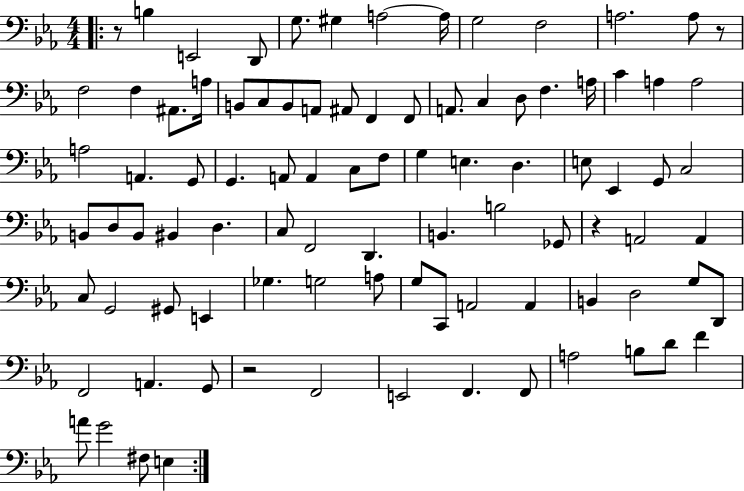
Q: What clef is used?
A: bass